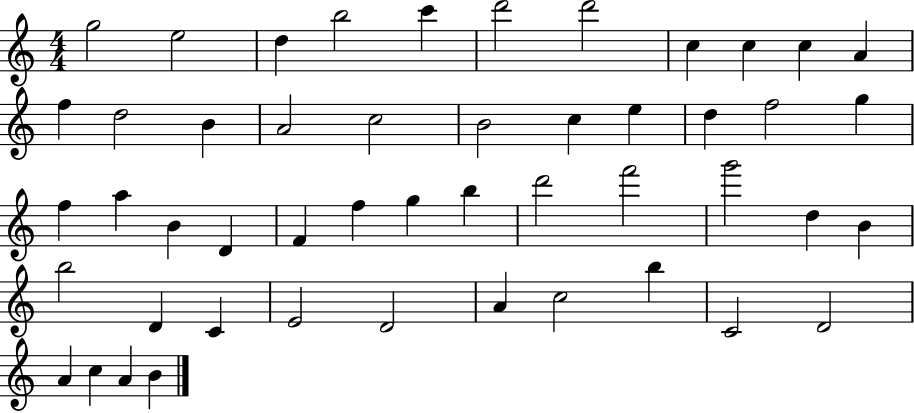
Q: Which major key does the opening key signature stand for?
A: C major